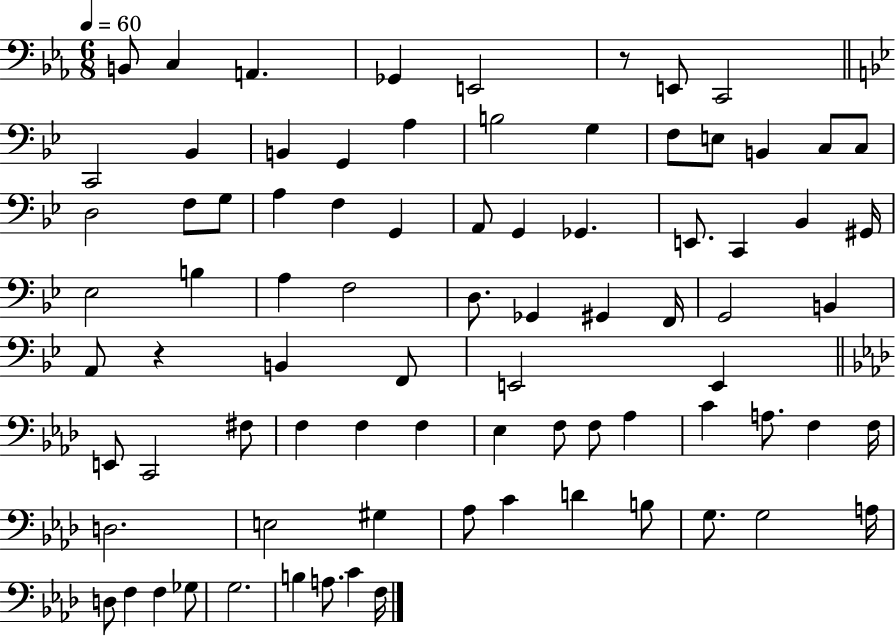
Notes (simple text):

B2/e C3/q A2/q. Gb2/q E2/h R/e E2/e C2/h C2/h Bb2/q B2/q G2/q A3/q B3/h G3/q F3/e E3/e B2/q C3/e C3/e D3/h F3/e G3/e A3/q F3/q G2/q A2/e G2/q Gb2/q. E2/e. C2/q Bb2/q G#2/s Eb3/h B3/q A3/q F3/h D3/e. Gb2/q G#2/q F2/s G2/h B2/q A2/e R/q B2/q F2/e E2/h E2/q E2/e C2/h F#3/e F3/q F3/q F3/q Eb3/q F3/e F3/e Ab3/q C4/q A3/e. F3/q F3/s D3/h. E3/h G#3/q Ab3/e C4/q D4/q B3/e G3/e. G3/h A3/s D3/e F3/q F3/q Gb3/e G3/h. B3/q A3/e. C4/q F3/s